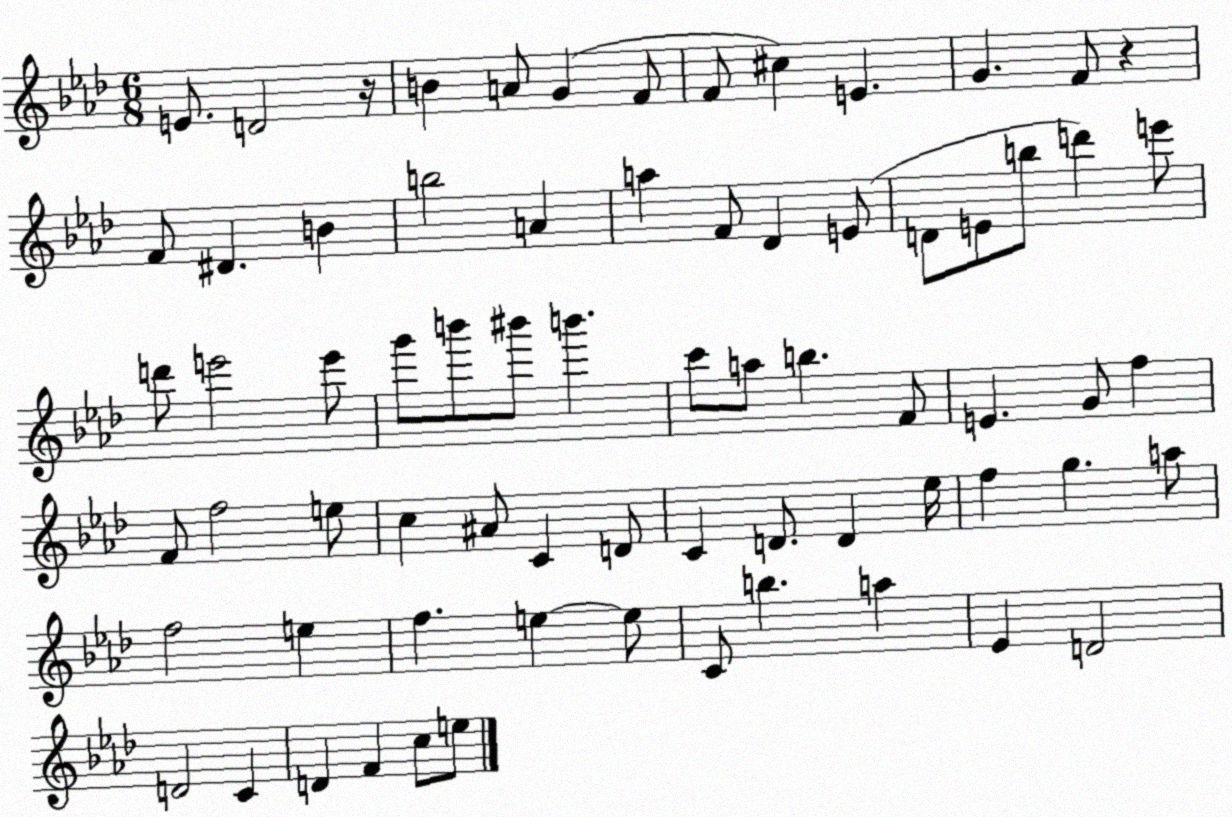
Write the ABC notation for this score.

X:1
T:
M:6/8
L:1/8
K:Ab
=E3/2 =D4 z/2 | =B2 =A (G2 F | F ^c2) =E3 | G3 F z2 |
F ^D3 =B2 | =b4 =A2 | =a2 F D2 (=E | =D =E =b =d'2) =e' |
=d' =e'4 =e' | g' =b' ^b' =b'3 | c' =a =b3 F | =E3 G f2 |
F f4 =e | c2 ^A C2 =D | C2 =D3/2 =D2 e/2 | f2 g3 =a |
f4 =e2 | f3 =e2- =e | C =b3 =a2 | E2 =D4 |
=D4 C2 | =D2 F2 c =e |]